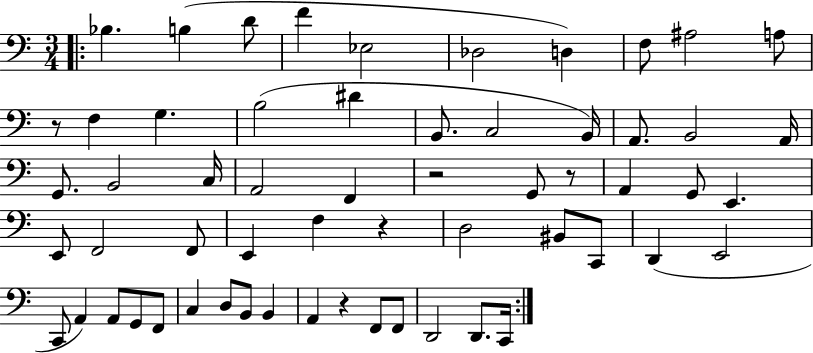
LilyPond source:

{
  \clef bass
  \numericTimeSignature
  \time 3/4
  \key c \major
  \repeat volta 2 { \bar ".|:" bes4. b4( d'8 | f'4 ees2 | des2 d4) | f8 ais2 a8 | \break r8 f4 g4. | b2( dis'4 | b,8. c2 b,16) | a,8. b,2 a,16 | \break g,8. b,2 c16 | a,2 f,4 | r2 g,8 r8 | a,4 g,8 e,4. | \break e,8 f,2 f,8 | e,4 f4 r4 | d2 bis,8 c,8 | d,4( e,2 | \break c,8 a,4) a,8 g,8 f,8 | c4 d8 b,8 b,4 | a,4 r4 f,8 f,8 | d,2 d,8. c,16 | \break }
}